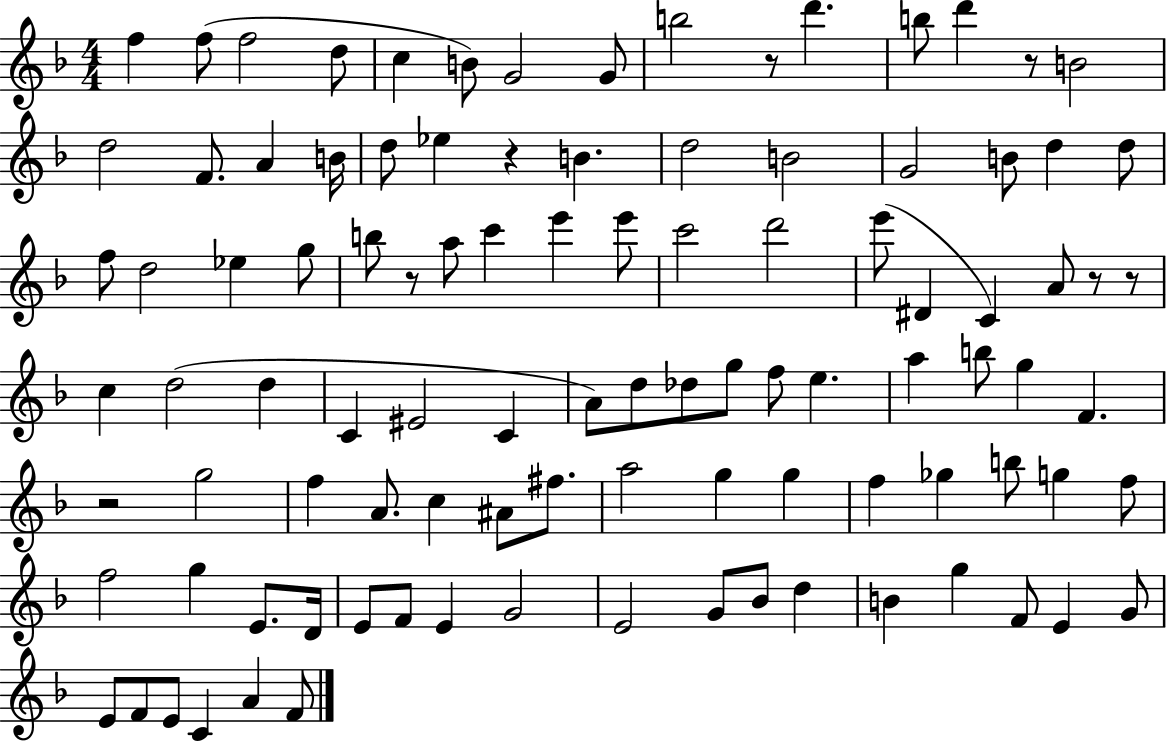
{
  \clef treble
  \numericTimeSignature
  \time 4/4
  \key f \major
  f''4 f''8( f''2 d''8 | c''4 b'8) g'2 g'8 | b''2 r8 d'''4. | b''8 d'''4 r8 b'2 | \break d''2 f'8. a'4 b'16 | d''8 ees''4 r4 b'4. | d''2 b'2 | g'2 b'8 d''4 d''8 | \break f''8 d''2 ees''4 g''8 | b''8 r8 a''8 c'''4 e'''4 e'''8 | c'''2 d'''2 | e'''8( dis'4 c'4) a'8 r8 r8 | \break c''4 d''2( d''4 | c'4 eis'2 c'4 | a'8) d''8 des''8 g''8 f''8 e''4. | a''4 b''8 g''4 f'4. | \break r2 g''2 | f''4 a'8. c''4 ais'8 fis''8. | a''2 g''4 g''4 | f''4 ges''4 b''8 g''4 f''8 | \break f''2 g''4 e'8. d'16 | e'8 f'8 e'4 g'2 | e'2 g'8 bes'8 d''4 | b'4 g''4 f'8 e'4 g'8 | \break e'8 f'8 e'8 c'4 a'4 f'8 | \bar "|."
}